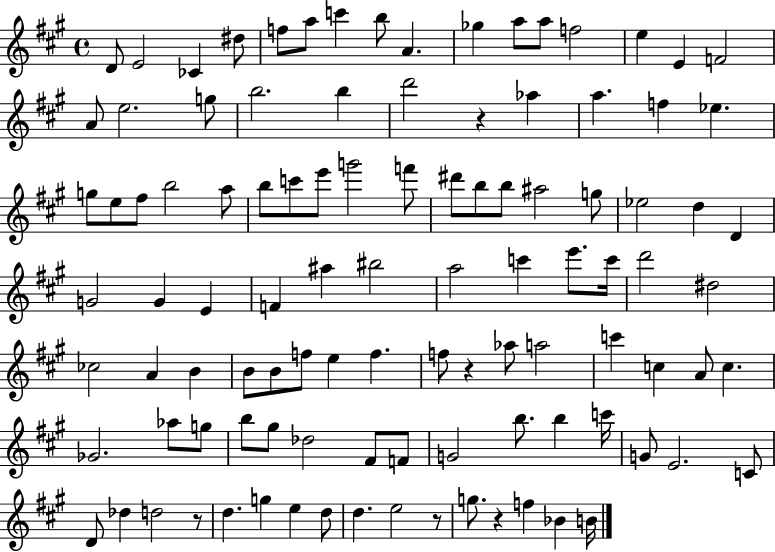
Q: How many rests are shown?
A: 5